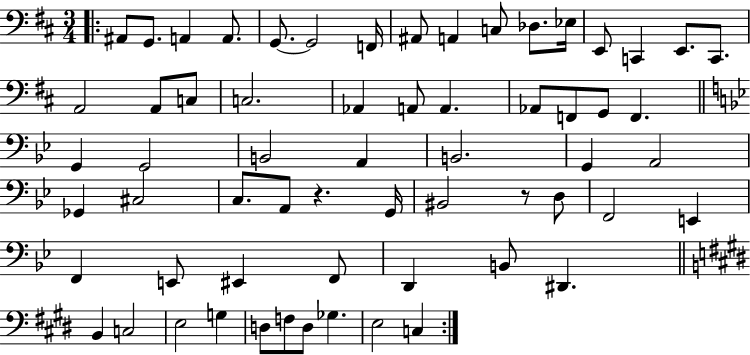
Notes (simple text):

A#2/e G2/e. A2/q A2/e. G2/e. G2/h F2/s A#2/e A2/q C3/e Db3/e. Eb3/s E2/e C2/q E2/e. C2/e. A2/h A2/e C3/e C3/h. Ab2/q A2/e A2/q. Ab2/e F2/e G2/e F2/q. G2/q G2/h B2/h A2/q B2/h. G2/q A2/h Gb2/q C#3/h C3/e. A2/e R/q. G2/s B#2/h R/e D3/e F2/h E2/q F2/q E2/e E#2/q F2/e D2/q B2/e D#2/q. B2/q C3/h E3/h G3/q D3/e F3/e D3/e Gb3/q. E3/h C3/q